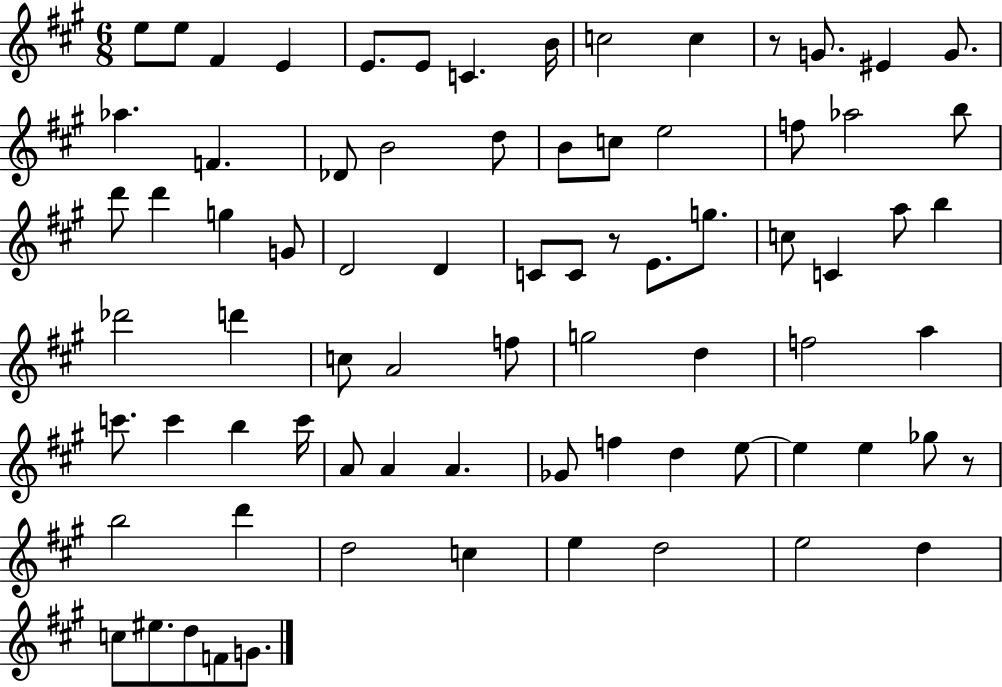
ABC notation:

X:1
T:
M:6/8
L:1/8
K:A
e e F2 E2 | E3/2 E =C3 B/2 | =c4 =c2 | z =G3/2 ^E2 =G3/2 |
_a3 =F3 | _D B4 =d | B =c e4 | =f _a4 b |
d' d'2 =g2 =G | D4 D2 | =C =C z E3/2 =g3/2 | =c =C2 a b2 |
_d'4 =d'2 | =c A4 =f | =g4 d2 | =f4 a2 |
=c'3/2 =c'2 b2 =c'/2 | A A2 A3 | _G =f2 d2 e- | e2 e2 _g z |
b4 d'2 | d4 =c2 | e2 d4 | e4 d2 |
=c ^e3/2 d =F =G3/2 |]